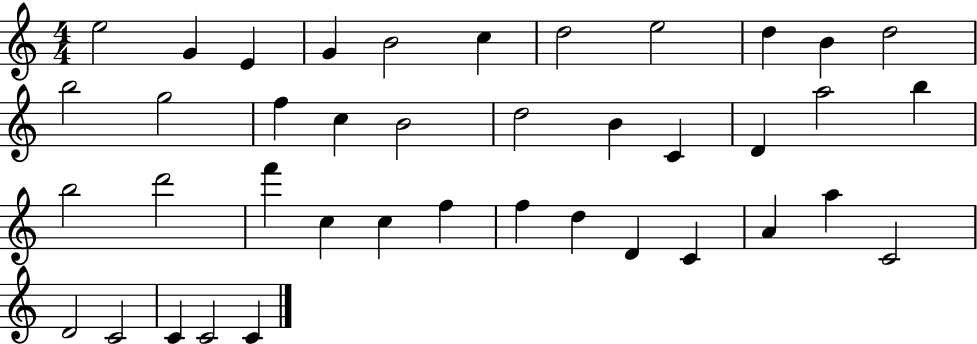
X:1
T:
M:4/4
L:1/8
K:C
e4 G2 E2 | G2 B4 c2 | d4 e4 | d2 B2 d4 |
b4 g4 | f2 c2 B4 | d4 B2 C2 | D2 a4 b2 |
b4 d'4 | f'2 c2 c2 f2 | f2 d2 D2 C2 | A2 a2 C4 |
D4 C4 | C2 C4 C2 |]